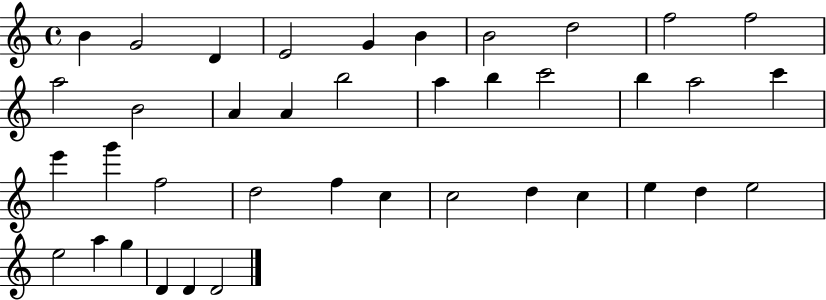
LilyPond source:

{
  \clef treble
  \time 4/4
  \defaultTimeSignature
  \key c \major
  b'4 g'2 d'4 | e'2 g'4 b'4 | b'2 d''2 | f''2 f''2 | \break a''2 b'2 | a'4 a'4 b''2 | a''4 b''4 c'''2 | b''4 a''2 c'''4 | \break e'''4 g'''4 f''2 | d''2 f''4 c''4 | c''2 d''4 c''4 | e''4 d''4 e''2 | \break e''2 a''4 g''4 | d'4 d'4 d'2 | \bar "|."
}